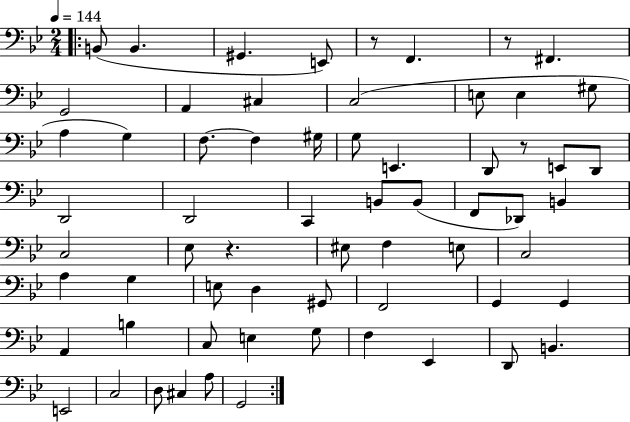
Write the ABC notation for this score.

X:1
T:
M:2/4
L:1/8
Q:1/4=144
K:Bb clef=bass
|: (=B,, =B,,3 | ^G,,3 =E,,) | z F,,3 | z ^F,,3 |
G,,4 | A,,2 ^C,2 | (C,4 | =E, =E,2 ^G, |
A,2 G,2) | F,3/2- F,2 ^G,/2 | G, =E,,3 | D,, z =E,, D,, |
D,,4 | D,,4 | C,,2 =B,, (=B,, | F,, _D,,) =B,,2 |
C,4 | E, z3 | ^E, F,2 =E, | C,4 |
A,2 G,2 | =E, D,2 ^G,, | F,,4 | G,,2 G,,2 |
A,,2 =B,2 | C, =E,2 G, | F,2 E,,2 | D,, =B,,3 |
=E,,4 | C,4 | D, ^C,2 A, | G,,4 :|